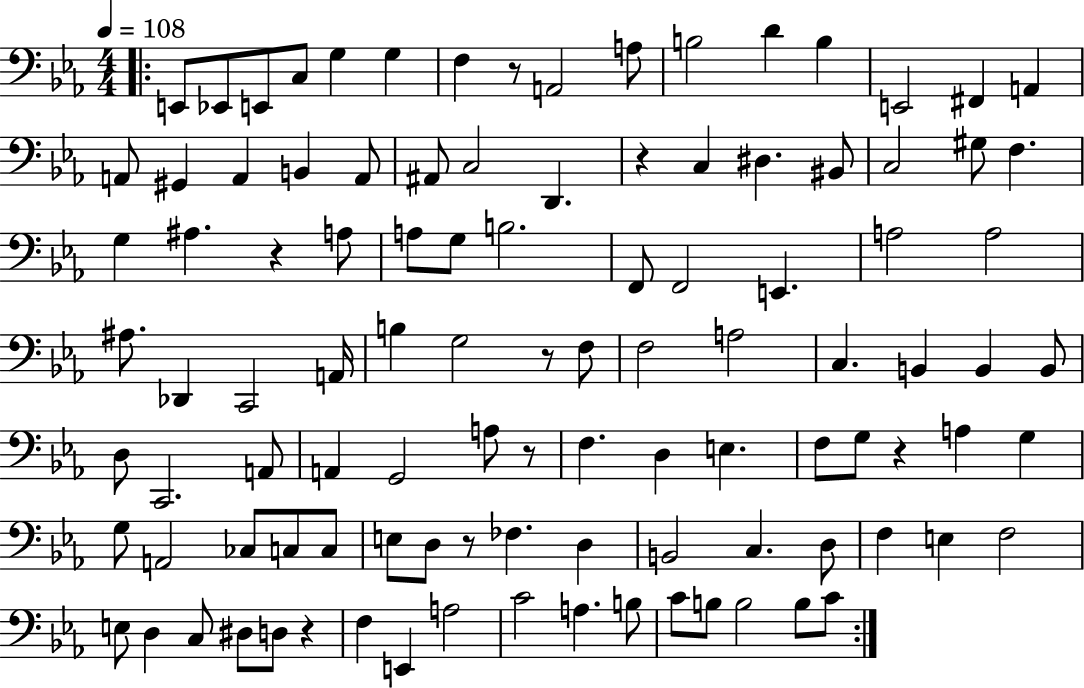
{
  \clef bass
  \numericTimeSignature
  \time 4/4
  \key ees \major
  \tempo 4 = 108
  \repeat volta 2 { \bar ".|:" e,8 ees,8 e,8 c8 g4 g4 | f4 r8 a,2 a8 | b2 d'4 b4 | e,2 fis,4 a,4 | \break a,8 gis,4 a,4 b,4 a,8 | ais,8 c2 d,4. | r4 c4 dis4. bis,8 | c2 gis8 f4. | \break g4 ais4. r4 a8 | a8 g8 b2. | f,8 f,2 e,4. | a2 a2 | \break ais8. des,4 c,2 a,16 | b4 g2 r8 f8 | f2 a2 | c4. b,4 b,4 b,8 | \break d8 c,2. a,8 | a,4 g,2 a8 r8 | f4. d4 e4. | f8 g8 r4 a4 g4 | \break g8 a,2 ces8 c8 c8 | e8 d8 r8 fes4. d4 | b,2 c4. d8 | f4 e4 f2 | \break e8 d4 c8 dis8 d8 r4 | f4 e,4 a2 | c'2 a4. b8 | c'8 b8 b2 b8 c'8 | \break }
}